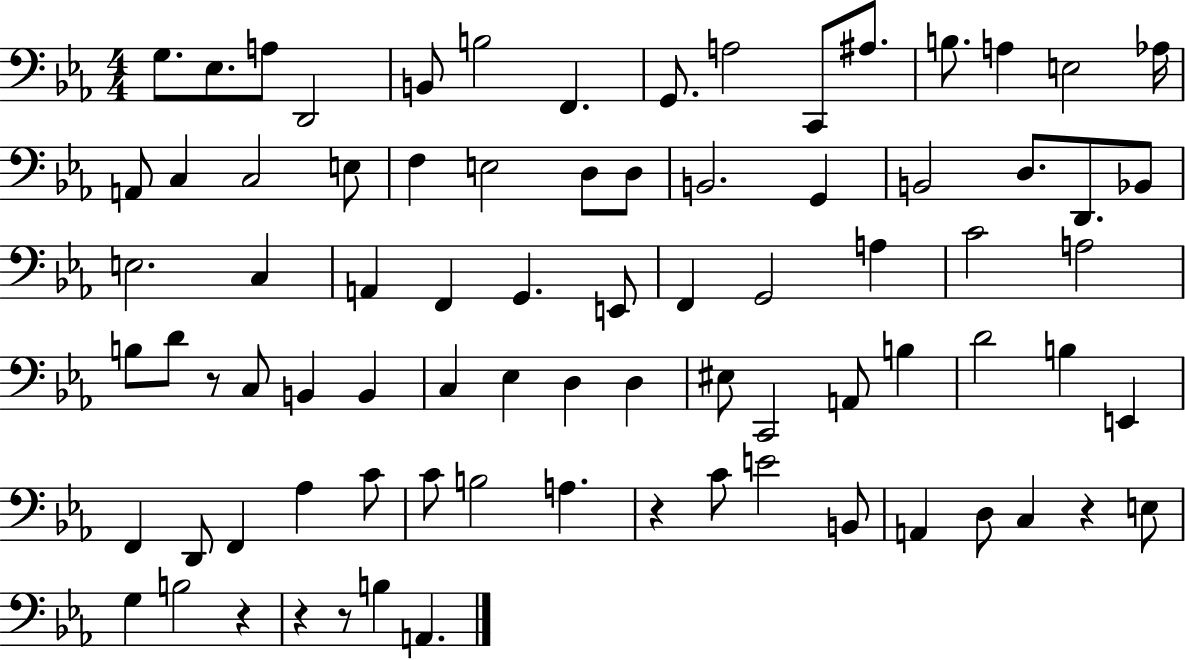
X:1
T:
M:4/4
L:1/8
K:Eb clef=bass
G,3/2 E,3/2 =A, D,,4 | =B,, =B,4 F,,3 | G,,3/2 =A,4 C,, ^A,3/2 | =B,3/2 =A,2 =E,4 _A,/2 |
=A,, C,2 C,4 =E, | F,2 =E,4 D, D, | =B,,6 G,,2 | =B,,4 D,3/2 D,,3/2 _B,, |
=E,6 C,2 | =A,,2 F,,2 G,,3 =E,, | F,,2 G,,4 =A,2 | C4 =A,4 |
=B, D z C, =B,,2 =B,,2 | C,2 E,2 D,2 D,2 | ^E, C,,4 =A,, =B,2 | D4 =B,2 =E,,2 |
F,,2 D,, F,,2 A,2 C | C =B,4 =A,3 | z2 C =E4 =B,, | =A,,2 D, C,2 z2 =E, |
G,2 =B,4 z2 | z2 z =B,2 =A,,3 |]